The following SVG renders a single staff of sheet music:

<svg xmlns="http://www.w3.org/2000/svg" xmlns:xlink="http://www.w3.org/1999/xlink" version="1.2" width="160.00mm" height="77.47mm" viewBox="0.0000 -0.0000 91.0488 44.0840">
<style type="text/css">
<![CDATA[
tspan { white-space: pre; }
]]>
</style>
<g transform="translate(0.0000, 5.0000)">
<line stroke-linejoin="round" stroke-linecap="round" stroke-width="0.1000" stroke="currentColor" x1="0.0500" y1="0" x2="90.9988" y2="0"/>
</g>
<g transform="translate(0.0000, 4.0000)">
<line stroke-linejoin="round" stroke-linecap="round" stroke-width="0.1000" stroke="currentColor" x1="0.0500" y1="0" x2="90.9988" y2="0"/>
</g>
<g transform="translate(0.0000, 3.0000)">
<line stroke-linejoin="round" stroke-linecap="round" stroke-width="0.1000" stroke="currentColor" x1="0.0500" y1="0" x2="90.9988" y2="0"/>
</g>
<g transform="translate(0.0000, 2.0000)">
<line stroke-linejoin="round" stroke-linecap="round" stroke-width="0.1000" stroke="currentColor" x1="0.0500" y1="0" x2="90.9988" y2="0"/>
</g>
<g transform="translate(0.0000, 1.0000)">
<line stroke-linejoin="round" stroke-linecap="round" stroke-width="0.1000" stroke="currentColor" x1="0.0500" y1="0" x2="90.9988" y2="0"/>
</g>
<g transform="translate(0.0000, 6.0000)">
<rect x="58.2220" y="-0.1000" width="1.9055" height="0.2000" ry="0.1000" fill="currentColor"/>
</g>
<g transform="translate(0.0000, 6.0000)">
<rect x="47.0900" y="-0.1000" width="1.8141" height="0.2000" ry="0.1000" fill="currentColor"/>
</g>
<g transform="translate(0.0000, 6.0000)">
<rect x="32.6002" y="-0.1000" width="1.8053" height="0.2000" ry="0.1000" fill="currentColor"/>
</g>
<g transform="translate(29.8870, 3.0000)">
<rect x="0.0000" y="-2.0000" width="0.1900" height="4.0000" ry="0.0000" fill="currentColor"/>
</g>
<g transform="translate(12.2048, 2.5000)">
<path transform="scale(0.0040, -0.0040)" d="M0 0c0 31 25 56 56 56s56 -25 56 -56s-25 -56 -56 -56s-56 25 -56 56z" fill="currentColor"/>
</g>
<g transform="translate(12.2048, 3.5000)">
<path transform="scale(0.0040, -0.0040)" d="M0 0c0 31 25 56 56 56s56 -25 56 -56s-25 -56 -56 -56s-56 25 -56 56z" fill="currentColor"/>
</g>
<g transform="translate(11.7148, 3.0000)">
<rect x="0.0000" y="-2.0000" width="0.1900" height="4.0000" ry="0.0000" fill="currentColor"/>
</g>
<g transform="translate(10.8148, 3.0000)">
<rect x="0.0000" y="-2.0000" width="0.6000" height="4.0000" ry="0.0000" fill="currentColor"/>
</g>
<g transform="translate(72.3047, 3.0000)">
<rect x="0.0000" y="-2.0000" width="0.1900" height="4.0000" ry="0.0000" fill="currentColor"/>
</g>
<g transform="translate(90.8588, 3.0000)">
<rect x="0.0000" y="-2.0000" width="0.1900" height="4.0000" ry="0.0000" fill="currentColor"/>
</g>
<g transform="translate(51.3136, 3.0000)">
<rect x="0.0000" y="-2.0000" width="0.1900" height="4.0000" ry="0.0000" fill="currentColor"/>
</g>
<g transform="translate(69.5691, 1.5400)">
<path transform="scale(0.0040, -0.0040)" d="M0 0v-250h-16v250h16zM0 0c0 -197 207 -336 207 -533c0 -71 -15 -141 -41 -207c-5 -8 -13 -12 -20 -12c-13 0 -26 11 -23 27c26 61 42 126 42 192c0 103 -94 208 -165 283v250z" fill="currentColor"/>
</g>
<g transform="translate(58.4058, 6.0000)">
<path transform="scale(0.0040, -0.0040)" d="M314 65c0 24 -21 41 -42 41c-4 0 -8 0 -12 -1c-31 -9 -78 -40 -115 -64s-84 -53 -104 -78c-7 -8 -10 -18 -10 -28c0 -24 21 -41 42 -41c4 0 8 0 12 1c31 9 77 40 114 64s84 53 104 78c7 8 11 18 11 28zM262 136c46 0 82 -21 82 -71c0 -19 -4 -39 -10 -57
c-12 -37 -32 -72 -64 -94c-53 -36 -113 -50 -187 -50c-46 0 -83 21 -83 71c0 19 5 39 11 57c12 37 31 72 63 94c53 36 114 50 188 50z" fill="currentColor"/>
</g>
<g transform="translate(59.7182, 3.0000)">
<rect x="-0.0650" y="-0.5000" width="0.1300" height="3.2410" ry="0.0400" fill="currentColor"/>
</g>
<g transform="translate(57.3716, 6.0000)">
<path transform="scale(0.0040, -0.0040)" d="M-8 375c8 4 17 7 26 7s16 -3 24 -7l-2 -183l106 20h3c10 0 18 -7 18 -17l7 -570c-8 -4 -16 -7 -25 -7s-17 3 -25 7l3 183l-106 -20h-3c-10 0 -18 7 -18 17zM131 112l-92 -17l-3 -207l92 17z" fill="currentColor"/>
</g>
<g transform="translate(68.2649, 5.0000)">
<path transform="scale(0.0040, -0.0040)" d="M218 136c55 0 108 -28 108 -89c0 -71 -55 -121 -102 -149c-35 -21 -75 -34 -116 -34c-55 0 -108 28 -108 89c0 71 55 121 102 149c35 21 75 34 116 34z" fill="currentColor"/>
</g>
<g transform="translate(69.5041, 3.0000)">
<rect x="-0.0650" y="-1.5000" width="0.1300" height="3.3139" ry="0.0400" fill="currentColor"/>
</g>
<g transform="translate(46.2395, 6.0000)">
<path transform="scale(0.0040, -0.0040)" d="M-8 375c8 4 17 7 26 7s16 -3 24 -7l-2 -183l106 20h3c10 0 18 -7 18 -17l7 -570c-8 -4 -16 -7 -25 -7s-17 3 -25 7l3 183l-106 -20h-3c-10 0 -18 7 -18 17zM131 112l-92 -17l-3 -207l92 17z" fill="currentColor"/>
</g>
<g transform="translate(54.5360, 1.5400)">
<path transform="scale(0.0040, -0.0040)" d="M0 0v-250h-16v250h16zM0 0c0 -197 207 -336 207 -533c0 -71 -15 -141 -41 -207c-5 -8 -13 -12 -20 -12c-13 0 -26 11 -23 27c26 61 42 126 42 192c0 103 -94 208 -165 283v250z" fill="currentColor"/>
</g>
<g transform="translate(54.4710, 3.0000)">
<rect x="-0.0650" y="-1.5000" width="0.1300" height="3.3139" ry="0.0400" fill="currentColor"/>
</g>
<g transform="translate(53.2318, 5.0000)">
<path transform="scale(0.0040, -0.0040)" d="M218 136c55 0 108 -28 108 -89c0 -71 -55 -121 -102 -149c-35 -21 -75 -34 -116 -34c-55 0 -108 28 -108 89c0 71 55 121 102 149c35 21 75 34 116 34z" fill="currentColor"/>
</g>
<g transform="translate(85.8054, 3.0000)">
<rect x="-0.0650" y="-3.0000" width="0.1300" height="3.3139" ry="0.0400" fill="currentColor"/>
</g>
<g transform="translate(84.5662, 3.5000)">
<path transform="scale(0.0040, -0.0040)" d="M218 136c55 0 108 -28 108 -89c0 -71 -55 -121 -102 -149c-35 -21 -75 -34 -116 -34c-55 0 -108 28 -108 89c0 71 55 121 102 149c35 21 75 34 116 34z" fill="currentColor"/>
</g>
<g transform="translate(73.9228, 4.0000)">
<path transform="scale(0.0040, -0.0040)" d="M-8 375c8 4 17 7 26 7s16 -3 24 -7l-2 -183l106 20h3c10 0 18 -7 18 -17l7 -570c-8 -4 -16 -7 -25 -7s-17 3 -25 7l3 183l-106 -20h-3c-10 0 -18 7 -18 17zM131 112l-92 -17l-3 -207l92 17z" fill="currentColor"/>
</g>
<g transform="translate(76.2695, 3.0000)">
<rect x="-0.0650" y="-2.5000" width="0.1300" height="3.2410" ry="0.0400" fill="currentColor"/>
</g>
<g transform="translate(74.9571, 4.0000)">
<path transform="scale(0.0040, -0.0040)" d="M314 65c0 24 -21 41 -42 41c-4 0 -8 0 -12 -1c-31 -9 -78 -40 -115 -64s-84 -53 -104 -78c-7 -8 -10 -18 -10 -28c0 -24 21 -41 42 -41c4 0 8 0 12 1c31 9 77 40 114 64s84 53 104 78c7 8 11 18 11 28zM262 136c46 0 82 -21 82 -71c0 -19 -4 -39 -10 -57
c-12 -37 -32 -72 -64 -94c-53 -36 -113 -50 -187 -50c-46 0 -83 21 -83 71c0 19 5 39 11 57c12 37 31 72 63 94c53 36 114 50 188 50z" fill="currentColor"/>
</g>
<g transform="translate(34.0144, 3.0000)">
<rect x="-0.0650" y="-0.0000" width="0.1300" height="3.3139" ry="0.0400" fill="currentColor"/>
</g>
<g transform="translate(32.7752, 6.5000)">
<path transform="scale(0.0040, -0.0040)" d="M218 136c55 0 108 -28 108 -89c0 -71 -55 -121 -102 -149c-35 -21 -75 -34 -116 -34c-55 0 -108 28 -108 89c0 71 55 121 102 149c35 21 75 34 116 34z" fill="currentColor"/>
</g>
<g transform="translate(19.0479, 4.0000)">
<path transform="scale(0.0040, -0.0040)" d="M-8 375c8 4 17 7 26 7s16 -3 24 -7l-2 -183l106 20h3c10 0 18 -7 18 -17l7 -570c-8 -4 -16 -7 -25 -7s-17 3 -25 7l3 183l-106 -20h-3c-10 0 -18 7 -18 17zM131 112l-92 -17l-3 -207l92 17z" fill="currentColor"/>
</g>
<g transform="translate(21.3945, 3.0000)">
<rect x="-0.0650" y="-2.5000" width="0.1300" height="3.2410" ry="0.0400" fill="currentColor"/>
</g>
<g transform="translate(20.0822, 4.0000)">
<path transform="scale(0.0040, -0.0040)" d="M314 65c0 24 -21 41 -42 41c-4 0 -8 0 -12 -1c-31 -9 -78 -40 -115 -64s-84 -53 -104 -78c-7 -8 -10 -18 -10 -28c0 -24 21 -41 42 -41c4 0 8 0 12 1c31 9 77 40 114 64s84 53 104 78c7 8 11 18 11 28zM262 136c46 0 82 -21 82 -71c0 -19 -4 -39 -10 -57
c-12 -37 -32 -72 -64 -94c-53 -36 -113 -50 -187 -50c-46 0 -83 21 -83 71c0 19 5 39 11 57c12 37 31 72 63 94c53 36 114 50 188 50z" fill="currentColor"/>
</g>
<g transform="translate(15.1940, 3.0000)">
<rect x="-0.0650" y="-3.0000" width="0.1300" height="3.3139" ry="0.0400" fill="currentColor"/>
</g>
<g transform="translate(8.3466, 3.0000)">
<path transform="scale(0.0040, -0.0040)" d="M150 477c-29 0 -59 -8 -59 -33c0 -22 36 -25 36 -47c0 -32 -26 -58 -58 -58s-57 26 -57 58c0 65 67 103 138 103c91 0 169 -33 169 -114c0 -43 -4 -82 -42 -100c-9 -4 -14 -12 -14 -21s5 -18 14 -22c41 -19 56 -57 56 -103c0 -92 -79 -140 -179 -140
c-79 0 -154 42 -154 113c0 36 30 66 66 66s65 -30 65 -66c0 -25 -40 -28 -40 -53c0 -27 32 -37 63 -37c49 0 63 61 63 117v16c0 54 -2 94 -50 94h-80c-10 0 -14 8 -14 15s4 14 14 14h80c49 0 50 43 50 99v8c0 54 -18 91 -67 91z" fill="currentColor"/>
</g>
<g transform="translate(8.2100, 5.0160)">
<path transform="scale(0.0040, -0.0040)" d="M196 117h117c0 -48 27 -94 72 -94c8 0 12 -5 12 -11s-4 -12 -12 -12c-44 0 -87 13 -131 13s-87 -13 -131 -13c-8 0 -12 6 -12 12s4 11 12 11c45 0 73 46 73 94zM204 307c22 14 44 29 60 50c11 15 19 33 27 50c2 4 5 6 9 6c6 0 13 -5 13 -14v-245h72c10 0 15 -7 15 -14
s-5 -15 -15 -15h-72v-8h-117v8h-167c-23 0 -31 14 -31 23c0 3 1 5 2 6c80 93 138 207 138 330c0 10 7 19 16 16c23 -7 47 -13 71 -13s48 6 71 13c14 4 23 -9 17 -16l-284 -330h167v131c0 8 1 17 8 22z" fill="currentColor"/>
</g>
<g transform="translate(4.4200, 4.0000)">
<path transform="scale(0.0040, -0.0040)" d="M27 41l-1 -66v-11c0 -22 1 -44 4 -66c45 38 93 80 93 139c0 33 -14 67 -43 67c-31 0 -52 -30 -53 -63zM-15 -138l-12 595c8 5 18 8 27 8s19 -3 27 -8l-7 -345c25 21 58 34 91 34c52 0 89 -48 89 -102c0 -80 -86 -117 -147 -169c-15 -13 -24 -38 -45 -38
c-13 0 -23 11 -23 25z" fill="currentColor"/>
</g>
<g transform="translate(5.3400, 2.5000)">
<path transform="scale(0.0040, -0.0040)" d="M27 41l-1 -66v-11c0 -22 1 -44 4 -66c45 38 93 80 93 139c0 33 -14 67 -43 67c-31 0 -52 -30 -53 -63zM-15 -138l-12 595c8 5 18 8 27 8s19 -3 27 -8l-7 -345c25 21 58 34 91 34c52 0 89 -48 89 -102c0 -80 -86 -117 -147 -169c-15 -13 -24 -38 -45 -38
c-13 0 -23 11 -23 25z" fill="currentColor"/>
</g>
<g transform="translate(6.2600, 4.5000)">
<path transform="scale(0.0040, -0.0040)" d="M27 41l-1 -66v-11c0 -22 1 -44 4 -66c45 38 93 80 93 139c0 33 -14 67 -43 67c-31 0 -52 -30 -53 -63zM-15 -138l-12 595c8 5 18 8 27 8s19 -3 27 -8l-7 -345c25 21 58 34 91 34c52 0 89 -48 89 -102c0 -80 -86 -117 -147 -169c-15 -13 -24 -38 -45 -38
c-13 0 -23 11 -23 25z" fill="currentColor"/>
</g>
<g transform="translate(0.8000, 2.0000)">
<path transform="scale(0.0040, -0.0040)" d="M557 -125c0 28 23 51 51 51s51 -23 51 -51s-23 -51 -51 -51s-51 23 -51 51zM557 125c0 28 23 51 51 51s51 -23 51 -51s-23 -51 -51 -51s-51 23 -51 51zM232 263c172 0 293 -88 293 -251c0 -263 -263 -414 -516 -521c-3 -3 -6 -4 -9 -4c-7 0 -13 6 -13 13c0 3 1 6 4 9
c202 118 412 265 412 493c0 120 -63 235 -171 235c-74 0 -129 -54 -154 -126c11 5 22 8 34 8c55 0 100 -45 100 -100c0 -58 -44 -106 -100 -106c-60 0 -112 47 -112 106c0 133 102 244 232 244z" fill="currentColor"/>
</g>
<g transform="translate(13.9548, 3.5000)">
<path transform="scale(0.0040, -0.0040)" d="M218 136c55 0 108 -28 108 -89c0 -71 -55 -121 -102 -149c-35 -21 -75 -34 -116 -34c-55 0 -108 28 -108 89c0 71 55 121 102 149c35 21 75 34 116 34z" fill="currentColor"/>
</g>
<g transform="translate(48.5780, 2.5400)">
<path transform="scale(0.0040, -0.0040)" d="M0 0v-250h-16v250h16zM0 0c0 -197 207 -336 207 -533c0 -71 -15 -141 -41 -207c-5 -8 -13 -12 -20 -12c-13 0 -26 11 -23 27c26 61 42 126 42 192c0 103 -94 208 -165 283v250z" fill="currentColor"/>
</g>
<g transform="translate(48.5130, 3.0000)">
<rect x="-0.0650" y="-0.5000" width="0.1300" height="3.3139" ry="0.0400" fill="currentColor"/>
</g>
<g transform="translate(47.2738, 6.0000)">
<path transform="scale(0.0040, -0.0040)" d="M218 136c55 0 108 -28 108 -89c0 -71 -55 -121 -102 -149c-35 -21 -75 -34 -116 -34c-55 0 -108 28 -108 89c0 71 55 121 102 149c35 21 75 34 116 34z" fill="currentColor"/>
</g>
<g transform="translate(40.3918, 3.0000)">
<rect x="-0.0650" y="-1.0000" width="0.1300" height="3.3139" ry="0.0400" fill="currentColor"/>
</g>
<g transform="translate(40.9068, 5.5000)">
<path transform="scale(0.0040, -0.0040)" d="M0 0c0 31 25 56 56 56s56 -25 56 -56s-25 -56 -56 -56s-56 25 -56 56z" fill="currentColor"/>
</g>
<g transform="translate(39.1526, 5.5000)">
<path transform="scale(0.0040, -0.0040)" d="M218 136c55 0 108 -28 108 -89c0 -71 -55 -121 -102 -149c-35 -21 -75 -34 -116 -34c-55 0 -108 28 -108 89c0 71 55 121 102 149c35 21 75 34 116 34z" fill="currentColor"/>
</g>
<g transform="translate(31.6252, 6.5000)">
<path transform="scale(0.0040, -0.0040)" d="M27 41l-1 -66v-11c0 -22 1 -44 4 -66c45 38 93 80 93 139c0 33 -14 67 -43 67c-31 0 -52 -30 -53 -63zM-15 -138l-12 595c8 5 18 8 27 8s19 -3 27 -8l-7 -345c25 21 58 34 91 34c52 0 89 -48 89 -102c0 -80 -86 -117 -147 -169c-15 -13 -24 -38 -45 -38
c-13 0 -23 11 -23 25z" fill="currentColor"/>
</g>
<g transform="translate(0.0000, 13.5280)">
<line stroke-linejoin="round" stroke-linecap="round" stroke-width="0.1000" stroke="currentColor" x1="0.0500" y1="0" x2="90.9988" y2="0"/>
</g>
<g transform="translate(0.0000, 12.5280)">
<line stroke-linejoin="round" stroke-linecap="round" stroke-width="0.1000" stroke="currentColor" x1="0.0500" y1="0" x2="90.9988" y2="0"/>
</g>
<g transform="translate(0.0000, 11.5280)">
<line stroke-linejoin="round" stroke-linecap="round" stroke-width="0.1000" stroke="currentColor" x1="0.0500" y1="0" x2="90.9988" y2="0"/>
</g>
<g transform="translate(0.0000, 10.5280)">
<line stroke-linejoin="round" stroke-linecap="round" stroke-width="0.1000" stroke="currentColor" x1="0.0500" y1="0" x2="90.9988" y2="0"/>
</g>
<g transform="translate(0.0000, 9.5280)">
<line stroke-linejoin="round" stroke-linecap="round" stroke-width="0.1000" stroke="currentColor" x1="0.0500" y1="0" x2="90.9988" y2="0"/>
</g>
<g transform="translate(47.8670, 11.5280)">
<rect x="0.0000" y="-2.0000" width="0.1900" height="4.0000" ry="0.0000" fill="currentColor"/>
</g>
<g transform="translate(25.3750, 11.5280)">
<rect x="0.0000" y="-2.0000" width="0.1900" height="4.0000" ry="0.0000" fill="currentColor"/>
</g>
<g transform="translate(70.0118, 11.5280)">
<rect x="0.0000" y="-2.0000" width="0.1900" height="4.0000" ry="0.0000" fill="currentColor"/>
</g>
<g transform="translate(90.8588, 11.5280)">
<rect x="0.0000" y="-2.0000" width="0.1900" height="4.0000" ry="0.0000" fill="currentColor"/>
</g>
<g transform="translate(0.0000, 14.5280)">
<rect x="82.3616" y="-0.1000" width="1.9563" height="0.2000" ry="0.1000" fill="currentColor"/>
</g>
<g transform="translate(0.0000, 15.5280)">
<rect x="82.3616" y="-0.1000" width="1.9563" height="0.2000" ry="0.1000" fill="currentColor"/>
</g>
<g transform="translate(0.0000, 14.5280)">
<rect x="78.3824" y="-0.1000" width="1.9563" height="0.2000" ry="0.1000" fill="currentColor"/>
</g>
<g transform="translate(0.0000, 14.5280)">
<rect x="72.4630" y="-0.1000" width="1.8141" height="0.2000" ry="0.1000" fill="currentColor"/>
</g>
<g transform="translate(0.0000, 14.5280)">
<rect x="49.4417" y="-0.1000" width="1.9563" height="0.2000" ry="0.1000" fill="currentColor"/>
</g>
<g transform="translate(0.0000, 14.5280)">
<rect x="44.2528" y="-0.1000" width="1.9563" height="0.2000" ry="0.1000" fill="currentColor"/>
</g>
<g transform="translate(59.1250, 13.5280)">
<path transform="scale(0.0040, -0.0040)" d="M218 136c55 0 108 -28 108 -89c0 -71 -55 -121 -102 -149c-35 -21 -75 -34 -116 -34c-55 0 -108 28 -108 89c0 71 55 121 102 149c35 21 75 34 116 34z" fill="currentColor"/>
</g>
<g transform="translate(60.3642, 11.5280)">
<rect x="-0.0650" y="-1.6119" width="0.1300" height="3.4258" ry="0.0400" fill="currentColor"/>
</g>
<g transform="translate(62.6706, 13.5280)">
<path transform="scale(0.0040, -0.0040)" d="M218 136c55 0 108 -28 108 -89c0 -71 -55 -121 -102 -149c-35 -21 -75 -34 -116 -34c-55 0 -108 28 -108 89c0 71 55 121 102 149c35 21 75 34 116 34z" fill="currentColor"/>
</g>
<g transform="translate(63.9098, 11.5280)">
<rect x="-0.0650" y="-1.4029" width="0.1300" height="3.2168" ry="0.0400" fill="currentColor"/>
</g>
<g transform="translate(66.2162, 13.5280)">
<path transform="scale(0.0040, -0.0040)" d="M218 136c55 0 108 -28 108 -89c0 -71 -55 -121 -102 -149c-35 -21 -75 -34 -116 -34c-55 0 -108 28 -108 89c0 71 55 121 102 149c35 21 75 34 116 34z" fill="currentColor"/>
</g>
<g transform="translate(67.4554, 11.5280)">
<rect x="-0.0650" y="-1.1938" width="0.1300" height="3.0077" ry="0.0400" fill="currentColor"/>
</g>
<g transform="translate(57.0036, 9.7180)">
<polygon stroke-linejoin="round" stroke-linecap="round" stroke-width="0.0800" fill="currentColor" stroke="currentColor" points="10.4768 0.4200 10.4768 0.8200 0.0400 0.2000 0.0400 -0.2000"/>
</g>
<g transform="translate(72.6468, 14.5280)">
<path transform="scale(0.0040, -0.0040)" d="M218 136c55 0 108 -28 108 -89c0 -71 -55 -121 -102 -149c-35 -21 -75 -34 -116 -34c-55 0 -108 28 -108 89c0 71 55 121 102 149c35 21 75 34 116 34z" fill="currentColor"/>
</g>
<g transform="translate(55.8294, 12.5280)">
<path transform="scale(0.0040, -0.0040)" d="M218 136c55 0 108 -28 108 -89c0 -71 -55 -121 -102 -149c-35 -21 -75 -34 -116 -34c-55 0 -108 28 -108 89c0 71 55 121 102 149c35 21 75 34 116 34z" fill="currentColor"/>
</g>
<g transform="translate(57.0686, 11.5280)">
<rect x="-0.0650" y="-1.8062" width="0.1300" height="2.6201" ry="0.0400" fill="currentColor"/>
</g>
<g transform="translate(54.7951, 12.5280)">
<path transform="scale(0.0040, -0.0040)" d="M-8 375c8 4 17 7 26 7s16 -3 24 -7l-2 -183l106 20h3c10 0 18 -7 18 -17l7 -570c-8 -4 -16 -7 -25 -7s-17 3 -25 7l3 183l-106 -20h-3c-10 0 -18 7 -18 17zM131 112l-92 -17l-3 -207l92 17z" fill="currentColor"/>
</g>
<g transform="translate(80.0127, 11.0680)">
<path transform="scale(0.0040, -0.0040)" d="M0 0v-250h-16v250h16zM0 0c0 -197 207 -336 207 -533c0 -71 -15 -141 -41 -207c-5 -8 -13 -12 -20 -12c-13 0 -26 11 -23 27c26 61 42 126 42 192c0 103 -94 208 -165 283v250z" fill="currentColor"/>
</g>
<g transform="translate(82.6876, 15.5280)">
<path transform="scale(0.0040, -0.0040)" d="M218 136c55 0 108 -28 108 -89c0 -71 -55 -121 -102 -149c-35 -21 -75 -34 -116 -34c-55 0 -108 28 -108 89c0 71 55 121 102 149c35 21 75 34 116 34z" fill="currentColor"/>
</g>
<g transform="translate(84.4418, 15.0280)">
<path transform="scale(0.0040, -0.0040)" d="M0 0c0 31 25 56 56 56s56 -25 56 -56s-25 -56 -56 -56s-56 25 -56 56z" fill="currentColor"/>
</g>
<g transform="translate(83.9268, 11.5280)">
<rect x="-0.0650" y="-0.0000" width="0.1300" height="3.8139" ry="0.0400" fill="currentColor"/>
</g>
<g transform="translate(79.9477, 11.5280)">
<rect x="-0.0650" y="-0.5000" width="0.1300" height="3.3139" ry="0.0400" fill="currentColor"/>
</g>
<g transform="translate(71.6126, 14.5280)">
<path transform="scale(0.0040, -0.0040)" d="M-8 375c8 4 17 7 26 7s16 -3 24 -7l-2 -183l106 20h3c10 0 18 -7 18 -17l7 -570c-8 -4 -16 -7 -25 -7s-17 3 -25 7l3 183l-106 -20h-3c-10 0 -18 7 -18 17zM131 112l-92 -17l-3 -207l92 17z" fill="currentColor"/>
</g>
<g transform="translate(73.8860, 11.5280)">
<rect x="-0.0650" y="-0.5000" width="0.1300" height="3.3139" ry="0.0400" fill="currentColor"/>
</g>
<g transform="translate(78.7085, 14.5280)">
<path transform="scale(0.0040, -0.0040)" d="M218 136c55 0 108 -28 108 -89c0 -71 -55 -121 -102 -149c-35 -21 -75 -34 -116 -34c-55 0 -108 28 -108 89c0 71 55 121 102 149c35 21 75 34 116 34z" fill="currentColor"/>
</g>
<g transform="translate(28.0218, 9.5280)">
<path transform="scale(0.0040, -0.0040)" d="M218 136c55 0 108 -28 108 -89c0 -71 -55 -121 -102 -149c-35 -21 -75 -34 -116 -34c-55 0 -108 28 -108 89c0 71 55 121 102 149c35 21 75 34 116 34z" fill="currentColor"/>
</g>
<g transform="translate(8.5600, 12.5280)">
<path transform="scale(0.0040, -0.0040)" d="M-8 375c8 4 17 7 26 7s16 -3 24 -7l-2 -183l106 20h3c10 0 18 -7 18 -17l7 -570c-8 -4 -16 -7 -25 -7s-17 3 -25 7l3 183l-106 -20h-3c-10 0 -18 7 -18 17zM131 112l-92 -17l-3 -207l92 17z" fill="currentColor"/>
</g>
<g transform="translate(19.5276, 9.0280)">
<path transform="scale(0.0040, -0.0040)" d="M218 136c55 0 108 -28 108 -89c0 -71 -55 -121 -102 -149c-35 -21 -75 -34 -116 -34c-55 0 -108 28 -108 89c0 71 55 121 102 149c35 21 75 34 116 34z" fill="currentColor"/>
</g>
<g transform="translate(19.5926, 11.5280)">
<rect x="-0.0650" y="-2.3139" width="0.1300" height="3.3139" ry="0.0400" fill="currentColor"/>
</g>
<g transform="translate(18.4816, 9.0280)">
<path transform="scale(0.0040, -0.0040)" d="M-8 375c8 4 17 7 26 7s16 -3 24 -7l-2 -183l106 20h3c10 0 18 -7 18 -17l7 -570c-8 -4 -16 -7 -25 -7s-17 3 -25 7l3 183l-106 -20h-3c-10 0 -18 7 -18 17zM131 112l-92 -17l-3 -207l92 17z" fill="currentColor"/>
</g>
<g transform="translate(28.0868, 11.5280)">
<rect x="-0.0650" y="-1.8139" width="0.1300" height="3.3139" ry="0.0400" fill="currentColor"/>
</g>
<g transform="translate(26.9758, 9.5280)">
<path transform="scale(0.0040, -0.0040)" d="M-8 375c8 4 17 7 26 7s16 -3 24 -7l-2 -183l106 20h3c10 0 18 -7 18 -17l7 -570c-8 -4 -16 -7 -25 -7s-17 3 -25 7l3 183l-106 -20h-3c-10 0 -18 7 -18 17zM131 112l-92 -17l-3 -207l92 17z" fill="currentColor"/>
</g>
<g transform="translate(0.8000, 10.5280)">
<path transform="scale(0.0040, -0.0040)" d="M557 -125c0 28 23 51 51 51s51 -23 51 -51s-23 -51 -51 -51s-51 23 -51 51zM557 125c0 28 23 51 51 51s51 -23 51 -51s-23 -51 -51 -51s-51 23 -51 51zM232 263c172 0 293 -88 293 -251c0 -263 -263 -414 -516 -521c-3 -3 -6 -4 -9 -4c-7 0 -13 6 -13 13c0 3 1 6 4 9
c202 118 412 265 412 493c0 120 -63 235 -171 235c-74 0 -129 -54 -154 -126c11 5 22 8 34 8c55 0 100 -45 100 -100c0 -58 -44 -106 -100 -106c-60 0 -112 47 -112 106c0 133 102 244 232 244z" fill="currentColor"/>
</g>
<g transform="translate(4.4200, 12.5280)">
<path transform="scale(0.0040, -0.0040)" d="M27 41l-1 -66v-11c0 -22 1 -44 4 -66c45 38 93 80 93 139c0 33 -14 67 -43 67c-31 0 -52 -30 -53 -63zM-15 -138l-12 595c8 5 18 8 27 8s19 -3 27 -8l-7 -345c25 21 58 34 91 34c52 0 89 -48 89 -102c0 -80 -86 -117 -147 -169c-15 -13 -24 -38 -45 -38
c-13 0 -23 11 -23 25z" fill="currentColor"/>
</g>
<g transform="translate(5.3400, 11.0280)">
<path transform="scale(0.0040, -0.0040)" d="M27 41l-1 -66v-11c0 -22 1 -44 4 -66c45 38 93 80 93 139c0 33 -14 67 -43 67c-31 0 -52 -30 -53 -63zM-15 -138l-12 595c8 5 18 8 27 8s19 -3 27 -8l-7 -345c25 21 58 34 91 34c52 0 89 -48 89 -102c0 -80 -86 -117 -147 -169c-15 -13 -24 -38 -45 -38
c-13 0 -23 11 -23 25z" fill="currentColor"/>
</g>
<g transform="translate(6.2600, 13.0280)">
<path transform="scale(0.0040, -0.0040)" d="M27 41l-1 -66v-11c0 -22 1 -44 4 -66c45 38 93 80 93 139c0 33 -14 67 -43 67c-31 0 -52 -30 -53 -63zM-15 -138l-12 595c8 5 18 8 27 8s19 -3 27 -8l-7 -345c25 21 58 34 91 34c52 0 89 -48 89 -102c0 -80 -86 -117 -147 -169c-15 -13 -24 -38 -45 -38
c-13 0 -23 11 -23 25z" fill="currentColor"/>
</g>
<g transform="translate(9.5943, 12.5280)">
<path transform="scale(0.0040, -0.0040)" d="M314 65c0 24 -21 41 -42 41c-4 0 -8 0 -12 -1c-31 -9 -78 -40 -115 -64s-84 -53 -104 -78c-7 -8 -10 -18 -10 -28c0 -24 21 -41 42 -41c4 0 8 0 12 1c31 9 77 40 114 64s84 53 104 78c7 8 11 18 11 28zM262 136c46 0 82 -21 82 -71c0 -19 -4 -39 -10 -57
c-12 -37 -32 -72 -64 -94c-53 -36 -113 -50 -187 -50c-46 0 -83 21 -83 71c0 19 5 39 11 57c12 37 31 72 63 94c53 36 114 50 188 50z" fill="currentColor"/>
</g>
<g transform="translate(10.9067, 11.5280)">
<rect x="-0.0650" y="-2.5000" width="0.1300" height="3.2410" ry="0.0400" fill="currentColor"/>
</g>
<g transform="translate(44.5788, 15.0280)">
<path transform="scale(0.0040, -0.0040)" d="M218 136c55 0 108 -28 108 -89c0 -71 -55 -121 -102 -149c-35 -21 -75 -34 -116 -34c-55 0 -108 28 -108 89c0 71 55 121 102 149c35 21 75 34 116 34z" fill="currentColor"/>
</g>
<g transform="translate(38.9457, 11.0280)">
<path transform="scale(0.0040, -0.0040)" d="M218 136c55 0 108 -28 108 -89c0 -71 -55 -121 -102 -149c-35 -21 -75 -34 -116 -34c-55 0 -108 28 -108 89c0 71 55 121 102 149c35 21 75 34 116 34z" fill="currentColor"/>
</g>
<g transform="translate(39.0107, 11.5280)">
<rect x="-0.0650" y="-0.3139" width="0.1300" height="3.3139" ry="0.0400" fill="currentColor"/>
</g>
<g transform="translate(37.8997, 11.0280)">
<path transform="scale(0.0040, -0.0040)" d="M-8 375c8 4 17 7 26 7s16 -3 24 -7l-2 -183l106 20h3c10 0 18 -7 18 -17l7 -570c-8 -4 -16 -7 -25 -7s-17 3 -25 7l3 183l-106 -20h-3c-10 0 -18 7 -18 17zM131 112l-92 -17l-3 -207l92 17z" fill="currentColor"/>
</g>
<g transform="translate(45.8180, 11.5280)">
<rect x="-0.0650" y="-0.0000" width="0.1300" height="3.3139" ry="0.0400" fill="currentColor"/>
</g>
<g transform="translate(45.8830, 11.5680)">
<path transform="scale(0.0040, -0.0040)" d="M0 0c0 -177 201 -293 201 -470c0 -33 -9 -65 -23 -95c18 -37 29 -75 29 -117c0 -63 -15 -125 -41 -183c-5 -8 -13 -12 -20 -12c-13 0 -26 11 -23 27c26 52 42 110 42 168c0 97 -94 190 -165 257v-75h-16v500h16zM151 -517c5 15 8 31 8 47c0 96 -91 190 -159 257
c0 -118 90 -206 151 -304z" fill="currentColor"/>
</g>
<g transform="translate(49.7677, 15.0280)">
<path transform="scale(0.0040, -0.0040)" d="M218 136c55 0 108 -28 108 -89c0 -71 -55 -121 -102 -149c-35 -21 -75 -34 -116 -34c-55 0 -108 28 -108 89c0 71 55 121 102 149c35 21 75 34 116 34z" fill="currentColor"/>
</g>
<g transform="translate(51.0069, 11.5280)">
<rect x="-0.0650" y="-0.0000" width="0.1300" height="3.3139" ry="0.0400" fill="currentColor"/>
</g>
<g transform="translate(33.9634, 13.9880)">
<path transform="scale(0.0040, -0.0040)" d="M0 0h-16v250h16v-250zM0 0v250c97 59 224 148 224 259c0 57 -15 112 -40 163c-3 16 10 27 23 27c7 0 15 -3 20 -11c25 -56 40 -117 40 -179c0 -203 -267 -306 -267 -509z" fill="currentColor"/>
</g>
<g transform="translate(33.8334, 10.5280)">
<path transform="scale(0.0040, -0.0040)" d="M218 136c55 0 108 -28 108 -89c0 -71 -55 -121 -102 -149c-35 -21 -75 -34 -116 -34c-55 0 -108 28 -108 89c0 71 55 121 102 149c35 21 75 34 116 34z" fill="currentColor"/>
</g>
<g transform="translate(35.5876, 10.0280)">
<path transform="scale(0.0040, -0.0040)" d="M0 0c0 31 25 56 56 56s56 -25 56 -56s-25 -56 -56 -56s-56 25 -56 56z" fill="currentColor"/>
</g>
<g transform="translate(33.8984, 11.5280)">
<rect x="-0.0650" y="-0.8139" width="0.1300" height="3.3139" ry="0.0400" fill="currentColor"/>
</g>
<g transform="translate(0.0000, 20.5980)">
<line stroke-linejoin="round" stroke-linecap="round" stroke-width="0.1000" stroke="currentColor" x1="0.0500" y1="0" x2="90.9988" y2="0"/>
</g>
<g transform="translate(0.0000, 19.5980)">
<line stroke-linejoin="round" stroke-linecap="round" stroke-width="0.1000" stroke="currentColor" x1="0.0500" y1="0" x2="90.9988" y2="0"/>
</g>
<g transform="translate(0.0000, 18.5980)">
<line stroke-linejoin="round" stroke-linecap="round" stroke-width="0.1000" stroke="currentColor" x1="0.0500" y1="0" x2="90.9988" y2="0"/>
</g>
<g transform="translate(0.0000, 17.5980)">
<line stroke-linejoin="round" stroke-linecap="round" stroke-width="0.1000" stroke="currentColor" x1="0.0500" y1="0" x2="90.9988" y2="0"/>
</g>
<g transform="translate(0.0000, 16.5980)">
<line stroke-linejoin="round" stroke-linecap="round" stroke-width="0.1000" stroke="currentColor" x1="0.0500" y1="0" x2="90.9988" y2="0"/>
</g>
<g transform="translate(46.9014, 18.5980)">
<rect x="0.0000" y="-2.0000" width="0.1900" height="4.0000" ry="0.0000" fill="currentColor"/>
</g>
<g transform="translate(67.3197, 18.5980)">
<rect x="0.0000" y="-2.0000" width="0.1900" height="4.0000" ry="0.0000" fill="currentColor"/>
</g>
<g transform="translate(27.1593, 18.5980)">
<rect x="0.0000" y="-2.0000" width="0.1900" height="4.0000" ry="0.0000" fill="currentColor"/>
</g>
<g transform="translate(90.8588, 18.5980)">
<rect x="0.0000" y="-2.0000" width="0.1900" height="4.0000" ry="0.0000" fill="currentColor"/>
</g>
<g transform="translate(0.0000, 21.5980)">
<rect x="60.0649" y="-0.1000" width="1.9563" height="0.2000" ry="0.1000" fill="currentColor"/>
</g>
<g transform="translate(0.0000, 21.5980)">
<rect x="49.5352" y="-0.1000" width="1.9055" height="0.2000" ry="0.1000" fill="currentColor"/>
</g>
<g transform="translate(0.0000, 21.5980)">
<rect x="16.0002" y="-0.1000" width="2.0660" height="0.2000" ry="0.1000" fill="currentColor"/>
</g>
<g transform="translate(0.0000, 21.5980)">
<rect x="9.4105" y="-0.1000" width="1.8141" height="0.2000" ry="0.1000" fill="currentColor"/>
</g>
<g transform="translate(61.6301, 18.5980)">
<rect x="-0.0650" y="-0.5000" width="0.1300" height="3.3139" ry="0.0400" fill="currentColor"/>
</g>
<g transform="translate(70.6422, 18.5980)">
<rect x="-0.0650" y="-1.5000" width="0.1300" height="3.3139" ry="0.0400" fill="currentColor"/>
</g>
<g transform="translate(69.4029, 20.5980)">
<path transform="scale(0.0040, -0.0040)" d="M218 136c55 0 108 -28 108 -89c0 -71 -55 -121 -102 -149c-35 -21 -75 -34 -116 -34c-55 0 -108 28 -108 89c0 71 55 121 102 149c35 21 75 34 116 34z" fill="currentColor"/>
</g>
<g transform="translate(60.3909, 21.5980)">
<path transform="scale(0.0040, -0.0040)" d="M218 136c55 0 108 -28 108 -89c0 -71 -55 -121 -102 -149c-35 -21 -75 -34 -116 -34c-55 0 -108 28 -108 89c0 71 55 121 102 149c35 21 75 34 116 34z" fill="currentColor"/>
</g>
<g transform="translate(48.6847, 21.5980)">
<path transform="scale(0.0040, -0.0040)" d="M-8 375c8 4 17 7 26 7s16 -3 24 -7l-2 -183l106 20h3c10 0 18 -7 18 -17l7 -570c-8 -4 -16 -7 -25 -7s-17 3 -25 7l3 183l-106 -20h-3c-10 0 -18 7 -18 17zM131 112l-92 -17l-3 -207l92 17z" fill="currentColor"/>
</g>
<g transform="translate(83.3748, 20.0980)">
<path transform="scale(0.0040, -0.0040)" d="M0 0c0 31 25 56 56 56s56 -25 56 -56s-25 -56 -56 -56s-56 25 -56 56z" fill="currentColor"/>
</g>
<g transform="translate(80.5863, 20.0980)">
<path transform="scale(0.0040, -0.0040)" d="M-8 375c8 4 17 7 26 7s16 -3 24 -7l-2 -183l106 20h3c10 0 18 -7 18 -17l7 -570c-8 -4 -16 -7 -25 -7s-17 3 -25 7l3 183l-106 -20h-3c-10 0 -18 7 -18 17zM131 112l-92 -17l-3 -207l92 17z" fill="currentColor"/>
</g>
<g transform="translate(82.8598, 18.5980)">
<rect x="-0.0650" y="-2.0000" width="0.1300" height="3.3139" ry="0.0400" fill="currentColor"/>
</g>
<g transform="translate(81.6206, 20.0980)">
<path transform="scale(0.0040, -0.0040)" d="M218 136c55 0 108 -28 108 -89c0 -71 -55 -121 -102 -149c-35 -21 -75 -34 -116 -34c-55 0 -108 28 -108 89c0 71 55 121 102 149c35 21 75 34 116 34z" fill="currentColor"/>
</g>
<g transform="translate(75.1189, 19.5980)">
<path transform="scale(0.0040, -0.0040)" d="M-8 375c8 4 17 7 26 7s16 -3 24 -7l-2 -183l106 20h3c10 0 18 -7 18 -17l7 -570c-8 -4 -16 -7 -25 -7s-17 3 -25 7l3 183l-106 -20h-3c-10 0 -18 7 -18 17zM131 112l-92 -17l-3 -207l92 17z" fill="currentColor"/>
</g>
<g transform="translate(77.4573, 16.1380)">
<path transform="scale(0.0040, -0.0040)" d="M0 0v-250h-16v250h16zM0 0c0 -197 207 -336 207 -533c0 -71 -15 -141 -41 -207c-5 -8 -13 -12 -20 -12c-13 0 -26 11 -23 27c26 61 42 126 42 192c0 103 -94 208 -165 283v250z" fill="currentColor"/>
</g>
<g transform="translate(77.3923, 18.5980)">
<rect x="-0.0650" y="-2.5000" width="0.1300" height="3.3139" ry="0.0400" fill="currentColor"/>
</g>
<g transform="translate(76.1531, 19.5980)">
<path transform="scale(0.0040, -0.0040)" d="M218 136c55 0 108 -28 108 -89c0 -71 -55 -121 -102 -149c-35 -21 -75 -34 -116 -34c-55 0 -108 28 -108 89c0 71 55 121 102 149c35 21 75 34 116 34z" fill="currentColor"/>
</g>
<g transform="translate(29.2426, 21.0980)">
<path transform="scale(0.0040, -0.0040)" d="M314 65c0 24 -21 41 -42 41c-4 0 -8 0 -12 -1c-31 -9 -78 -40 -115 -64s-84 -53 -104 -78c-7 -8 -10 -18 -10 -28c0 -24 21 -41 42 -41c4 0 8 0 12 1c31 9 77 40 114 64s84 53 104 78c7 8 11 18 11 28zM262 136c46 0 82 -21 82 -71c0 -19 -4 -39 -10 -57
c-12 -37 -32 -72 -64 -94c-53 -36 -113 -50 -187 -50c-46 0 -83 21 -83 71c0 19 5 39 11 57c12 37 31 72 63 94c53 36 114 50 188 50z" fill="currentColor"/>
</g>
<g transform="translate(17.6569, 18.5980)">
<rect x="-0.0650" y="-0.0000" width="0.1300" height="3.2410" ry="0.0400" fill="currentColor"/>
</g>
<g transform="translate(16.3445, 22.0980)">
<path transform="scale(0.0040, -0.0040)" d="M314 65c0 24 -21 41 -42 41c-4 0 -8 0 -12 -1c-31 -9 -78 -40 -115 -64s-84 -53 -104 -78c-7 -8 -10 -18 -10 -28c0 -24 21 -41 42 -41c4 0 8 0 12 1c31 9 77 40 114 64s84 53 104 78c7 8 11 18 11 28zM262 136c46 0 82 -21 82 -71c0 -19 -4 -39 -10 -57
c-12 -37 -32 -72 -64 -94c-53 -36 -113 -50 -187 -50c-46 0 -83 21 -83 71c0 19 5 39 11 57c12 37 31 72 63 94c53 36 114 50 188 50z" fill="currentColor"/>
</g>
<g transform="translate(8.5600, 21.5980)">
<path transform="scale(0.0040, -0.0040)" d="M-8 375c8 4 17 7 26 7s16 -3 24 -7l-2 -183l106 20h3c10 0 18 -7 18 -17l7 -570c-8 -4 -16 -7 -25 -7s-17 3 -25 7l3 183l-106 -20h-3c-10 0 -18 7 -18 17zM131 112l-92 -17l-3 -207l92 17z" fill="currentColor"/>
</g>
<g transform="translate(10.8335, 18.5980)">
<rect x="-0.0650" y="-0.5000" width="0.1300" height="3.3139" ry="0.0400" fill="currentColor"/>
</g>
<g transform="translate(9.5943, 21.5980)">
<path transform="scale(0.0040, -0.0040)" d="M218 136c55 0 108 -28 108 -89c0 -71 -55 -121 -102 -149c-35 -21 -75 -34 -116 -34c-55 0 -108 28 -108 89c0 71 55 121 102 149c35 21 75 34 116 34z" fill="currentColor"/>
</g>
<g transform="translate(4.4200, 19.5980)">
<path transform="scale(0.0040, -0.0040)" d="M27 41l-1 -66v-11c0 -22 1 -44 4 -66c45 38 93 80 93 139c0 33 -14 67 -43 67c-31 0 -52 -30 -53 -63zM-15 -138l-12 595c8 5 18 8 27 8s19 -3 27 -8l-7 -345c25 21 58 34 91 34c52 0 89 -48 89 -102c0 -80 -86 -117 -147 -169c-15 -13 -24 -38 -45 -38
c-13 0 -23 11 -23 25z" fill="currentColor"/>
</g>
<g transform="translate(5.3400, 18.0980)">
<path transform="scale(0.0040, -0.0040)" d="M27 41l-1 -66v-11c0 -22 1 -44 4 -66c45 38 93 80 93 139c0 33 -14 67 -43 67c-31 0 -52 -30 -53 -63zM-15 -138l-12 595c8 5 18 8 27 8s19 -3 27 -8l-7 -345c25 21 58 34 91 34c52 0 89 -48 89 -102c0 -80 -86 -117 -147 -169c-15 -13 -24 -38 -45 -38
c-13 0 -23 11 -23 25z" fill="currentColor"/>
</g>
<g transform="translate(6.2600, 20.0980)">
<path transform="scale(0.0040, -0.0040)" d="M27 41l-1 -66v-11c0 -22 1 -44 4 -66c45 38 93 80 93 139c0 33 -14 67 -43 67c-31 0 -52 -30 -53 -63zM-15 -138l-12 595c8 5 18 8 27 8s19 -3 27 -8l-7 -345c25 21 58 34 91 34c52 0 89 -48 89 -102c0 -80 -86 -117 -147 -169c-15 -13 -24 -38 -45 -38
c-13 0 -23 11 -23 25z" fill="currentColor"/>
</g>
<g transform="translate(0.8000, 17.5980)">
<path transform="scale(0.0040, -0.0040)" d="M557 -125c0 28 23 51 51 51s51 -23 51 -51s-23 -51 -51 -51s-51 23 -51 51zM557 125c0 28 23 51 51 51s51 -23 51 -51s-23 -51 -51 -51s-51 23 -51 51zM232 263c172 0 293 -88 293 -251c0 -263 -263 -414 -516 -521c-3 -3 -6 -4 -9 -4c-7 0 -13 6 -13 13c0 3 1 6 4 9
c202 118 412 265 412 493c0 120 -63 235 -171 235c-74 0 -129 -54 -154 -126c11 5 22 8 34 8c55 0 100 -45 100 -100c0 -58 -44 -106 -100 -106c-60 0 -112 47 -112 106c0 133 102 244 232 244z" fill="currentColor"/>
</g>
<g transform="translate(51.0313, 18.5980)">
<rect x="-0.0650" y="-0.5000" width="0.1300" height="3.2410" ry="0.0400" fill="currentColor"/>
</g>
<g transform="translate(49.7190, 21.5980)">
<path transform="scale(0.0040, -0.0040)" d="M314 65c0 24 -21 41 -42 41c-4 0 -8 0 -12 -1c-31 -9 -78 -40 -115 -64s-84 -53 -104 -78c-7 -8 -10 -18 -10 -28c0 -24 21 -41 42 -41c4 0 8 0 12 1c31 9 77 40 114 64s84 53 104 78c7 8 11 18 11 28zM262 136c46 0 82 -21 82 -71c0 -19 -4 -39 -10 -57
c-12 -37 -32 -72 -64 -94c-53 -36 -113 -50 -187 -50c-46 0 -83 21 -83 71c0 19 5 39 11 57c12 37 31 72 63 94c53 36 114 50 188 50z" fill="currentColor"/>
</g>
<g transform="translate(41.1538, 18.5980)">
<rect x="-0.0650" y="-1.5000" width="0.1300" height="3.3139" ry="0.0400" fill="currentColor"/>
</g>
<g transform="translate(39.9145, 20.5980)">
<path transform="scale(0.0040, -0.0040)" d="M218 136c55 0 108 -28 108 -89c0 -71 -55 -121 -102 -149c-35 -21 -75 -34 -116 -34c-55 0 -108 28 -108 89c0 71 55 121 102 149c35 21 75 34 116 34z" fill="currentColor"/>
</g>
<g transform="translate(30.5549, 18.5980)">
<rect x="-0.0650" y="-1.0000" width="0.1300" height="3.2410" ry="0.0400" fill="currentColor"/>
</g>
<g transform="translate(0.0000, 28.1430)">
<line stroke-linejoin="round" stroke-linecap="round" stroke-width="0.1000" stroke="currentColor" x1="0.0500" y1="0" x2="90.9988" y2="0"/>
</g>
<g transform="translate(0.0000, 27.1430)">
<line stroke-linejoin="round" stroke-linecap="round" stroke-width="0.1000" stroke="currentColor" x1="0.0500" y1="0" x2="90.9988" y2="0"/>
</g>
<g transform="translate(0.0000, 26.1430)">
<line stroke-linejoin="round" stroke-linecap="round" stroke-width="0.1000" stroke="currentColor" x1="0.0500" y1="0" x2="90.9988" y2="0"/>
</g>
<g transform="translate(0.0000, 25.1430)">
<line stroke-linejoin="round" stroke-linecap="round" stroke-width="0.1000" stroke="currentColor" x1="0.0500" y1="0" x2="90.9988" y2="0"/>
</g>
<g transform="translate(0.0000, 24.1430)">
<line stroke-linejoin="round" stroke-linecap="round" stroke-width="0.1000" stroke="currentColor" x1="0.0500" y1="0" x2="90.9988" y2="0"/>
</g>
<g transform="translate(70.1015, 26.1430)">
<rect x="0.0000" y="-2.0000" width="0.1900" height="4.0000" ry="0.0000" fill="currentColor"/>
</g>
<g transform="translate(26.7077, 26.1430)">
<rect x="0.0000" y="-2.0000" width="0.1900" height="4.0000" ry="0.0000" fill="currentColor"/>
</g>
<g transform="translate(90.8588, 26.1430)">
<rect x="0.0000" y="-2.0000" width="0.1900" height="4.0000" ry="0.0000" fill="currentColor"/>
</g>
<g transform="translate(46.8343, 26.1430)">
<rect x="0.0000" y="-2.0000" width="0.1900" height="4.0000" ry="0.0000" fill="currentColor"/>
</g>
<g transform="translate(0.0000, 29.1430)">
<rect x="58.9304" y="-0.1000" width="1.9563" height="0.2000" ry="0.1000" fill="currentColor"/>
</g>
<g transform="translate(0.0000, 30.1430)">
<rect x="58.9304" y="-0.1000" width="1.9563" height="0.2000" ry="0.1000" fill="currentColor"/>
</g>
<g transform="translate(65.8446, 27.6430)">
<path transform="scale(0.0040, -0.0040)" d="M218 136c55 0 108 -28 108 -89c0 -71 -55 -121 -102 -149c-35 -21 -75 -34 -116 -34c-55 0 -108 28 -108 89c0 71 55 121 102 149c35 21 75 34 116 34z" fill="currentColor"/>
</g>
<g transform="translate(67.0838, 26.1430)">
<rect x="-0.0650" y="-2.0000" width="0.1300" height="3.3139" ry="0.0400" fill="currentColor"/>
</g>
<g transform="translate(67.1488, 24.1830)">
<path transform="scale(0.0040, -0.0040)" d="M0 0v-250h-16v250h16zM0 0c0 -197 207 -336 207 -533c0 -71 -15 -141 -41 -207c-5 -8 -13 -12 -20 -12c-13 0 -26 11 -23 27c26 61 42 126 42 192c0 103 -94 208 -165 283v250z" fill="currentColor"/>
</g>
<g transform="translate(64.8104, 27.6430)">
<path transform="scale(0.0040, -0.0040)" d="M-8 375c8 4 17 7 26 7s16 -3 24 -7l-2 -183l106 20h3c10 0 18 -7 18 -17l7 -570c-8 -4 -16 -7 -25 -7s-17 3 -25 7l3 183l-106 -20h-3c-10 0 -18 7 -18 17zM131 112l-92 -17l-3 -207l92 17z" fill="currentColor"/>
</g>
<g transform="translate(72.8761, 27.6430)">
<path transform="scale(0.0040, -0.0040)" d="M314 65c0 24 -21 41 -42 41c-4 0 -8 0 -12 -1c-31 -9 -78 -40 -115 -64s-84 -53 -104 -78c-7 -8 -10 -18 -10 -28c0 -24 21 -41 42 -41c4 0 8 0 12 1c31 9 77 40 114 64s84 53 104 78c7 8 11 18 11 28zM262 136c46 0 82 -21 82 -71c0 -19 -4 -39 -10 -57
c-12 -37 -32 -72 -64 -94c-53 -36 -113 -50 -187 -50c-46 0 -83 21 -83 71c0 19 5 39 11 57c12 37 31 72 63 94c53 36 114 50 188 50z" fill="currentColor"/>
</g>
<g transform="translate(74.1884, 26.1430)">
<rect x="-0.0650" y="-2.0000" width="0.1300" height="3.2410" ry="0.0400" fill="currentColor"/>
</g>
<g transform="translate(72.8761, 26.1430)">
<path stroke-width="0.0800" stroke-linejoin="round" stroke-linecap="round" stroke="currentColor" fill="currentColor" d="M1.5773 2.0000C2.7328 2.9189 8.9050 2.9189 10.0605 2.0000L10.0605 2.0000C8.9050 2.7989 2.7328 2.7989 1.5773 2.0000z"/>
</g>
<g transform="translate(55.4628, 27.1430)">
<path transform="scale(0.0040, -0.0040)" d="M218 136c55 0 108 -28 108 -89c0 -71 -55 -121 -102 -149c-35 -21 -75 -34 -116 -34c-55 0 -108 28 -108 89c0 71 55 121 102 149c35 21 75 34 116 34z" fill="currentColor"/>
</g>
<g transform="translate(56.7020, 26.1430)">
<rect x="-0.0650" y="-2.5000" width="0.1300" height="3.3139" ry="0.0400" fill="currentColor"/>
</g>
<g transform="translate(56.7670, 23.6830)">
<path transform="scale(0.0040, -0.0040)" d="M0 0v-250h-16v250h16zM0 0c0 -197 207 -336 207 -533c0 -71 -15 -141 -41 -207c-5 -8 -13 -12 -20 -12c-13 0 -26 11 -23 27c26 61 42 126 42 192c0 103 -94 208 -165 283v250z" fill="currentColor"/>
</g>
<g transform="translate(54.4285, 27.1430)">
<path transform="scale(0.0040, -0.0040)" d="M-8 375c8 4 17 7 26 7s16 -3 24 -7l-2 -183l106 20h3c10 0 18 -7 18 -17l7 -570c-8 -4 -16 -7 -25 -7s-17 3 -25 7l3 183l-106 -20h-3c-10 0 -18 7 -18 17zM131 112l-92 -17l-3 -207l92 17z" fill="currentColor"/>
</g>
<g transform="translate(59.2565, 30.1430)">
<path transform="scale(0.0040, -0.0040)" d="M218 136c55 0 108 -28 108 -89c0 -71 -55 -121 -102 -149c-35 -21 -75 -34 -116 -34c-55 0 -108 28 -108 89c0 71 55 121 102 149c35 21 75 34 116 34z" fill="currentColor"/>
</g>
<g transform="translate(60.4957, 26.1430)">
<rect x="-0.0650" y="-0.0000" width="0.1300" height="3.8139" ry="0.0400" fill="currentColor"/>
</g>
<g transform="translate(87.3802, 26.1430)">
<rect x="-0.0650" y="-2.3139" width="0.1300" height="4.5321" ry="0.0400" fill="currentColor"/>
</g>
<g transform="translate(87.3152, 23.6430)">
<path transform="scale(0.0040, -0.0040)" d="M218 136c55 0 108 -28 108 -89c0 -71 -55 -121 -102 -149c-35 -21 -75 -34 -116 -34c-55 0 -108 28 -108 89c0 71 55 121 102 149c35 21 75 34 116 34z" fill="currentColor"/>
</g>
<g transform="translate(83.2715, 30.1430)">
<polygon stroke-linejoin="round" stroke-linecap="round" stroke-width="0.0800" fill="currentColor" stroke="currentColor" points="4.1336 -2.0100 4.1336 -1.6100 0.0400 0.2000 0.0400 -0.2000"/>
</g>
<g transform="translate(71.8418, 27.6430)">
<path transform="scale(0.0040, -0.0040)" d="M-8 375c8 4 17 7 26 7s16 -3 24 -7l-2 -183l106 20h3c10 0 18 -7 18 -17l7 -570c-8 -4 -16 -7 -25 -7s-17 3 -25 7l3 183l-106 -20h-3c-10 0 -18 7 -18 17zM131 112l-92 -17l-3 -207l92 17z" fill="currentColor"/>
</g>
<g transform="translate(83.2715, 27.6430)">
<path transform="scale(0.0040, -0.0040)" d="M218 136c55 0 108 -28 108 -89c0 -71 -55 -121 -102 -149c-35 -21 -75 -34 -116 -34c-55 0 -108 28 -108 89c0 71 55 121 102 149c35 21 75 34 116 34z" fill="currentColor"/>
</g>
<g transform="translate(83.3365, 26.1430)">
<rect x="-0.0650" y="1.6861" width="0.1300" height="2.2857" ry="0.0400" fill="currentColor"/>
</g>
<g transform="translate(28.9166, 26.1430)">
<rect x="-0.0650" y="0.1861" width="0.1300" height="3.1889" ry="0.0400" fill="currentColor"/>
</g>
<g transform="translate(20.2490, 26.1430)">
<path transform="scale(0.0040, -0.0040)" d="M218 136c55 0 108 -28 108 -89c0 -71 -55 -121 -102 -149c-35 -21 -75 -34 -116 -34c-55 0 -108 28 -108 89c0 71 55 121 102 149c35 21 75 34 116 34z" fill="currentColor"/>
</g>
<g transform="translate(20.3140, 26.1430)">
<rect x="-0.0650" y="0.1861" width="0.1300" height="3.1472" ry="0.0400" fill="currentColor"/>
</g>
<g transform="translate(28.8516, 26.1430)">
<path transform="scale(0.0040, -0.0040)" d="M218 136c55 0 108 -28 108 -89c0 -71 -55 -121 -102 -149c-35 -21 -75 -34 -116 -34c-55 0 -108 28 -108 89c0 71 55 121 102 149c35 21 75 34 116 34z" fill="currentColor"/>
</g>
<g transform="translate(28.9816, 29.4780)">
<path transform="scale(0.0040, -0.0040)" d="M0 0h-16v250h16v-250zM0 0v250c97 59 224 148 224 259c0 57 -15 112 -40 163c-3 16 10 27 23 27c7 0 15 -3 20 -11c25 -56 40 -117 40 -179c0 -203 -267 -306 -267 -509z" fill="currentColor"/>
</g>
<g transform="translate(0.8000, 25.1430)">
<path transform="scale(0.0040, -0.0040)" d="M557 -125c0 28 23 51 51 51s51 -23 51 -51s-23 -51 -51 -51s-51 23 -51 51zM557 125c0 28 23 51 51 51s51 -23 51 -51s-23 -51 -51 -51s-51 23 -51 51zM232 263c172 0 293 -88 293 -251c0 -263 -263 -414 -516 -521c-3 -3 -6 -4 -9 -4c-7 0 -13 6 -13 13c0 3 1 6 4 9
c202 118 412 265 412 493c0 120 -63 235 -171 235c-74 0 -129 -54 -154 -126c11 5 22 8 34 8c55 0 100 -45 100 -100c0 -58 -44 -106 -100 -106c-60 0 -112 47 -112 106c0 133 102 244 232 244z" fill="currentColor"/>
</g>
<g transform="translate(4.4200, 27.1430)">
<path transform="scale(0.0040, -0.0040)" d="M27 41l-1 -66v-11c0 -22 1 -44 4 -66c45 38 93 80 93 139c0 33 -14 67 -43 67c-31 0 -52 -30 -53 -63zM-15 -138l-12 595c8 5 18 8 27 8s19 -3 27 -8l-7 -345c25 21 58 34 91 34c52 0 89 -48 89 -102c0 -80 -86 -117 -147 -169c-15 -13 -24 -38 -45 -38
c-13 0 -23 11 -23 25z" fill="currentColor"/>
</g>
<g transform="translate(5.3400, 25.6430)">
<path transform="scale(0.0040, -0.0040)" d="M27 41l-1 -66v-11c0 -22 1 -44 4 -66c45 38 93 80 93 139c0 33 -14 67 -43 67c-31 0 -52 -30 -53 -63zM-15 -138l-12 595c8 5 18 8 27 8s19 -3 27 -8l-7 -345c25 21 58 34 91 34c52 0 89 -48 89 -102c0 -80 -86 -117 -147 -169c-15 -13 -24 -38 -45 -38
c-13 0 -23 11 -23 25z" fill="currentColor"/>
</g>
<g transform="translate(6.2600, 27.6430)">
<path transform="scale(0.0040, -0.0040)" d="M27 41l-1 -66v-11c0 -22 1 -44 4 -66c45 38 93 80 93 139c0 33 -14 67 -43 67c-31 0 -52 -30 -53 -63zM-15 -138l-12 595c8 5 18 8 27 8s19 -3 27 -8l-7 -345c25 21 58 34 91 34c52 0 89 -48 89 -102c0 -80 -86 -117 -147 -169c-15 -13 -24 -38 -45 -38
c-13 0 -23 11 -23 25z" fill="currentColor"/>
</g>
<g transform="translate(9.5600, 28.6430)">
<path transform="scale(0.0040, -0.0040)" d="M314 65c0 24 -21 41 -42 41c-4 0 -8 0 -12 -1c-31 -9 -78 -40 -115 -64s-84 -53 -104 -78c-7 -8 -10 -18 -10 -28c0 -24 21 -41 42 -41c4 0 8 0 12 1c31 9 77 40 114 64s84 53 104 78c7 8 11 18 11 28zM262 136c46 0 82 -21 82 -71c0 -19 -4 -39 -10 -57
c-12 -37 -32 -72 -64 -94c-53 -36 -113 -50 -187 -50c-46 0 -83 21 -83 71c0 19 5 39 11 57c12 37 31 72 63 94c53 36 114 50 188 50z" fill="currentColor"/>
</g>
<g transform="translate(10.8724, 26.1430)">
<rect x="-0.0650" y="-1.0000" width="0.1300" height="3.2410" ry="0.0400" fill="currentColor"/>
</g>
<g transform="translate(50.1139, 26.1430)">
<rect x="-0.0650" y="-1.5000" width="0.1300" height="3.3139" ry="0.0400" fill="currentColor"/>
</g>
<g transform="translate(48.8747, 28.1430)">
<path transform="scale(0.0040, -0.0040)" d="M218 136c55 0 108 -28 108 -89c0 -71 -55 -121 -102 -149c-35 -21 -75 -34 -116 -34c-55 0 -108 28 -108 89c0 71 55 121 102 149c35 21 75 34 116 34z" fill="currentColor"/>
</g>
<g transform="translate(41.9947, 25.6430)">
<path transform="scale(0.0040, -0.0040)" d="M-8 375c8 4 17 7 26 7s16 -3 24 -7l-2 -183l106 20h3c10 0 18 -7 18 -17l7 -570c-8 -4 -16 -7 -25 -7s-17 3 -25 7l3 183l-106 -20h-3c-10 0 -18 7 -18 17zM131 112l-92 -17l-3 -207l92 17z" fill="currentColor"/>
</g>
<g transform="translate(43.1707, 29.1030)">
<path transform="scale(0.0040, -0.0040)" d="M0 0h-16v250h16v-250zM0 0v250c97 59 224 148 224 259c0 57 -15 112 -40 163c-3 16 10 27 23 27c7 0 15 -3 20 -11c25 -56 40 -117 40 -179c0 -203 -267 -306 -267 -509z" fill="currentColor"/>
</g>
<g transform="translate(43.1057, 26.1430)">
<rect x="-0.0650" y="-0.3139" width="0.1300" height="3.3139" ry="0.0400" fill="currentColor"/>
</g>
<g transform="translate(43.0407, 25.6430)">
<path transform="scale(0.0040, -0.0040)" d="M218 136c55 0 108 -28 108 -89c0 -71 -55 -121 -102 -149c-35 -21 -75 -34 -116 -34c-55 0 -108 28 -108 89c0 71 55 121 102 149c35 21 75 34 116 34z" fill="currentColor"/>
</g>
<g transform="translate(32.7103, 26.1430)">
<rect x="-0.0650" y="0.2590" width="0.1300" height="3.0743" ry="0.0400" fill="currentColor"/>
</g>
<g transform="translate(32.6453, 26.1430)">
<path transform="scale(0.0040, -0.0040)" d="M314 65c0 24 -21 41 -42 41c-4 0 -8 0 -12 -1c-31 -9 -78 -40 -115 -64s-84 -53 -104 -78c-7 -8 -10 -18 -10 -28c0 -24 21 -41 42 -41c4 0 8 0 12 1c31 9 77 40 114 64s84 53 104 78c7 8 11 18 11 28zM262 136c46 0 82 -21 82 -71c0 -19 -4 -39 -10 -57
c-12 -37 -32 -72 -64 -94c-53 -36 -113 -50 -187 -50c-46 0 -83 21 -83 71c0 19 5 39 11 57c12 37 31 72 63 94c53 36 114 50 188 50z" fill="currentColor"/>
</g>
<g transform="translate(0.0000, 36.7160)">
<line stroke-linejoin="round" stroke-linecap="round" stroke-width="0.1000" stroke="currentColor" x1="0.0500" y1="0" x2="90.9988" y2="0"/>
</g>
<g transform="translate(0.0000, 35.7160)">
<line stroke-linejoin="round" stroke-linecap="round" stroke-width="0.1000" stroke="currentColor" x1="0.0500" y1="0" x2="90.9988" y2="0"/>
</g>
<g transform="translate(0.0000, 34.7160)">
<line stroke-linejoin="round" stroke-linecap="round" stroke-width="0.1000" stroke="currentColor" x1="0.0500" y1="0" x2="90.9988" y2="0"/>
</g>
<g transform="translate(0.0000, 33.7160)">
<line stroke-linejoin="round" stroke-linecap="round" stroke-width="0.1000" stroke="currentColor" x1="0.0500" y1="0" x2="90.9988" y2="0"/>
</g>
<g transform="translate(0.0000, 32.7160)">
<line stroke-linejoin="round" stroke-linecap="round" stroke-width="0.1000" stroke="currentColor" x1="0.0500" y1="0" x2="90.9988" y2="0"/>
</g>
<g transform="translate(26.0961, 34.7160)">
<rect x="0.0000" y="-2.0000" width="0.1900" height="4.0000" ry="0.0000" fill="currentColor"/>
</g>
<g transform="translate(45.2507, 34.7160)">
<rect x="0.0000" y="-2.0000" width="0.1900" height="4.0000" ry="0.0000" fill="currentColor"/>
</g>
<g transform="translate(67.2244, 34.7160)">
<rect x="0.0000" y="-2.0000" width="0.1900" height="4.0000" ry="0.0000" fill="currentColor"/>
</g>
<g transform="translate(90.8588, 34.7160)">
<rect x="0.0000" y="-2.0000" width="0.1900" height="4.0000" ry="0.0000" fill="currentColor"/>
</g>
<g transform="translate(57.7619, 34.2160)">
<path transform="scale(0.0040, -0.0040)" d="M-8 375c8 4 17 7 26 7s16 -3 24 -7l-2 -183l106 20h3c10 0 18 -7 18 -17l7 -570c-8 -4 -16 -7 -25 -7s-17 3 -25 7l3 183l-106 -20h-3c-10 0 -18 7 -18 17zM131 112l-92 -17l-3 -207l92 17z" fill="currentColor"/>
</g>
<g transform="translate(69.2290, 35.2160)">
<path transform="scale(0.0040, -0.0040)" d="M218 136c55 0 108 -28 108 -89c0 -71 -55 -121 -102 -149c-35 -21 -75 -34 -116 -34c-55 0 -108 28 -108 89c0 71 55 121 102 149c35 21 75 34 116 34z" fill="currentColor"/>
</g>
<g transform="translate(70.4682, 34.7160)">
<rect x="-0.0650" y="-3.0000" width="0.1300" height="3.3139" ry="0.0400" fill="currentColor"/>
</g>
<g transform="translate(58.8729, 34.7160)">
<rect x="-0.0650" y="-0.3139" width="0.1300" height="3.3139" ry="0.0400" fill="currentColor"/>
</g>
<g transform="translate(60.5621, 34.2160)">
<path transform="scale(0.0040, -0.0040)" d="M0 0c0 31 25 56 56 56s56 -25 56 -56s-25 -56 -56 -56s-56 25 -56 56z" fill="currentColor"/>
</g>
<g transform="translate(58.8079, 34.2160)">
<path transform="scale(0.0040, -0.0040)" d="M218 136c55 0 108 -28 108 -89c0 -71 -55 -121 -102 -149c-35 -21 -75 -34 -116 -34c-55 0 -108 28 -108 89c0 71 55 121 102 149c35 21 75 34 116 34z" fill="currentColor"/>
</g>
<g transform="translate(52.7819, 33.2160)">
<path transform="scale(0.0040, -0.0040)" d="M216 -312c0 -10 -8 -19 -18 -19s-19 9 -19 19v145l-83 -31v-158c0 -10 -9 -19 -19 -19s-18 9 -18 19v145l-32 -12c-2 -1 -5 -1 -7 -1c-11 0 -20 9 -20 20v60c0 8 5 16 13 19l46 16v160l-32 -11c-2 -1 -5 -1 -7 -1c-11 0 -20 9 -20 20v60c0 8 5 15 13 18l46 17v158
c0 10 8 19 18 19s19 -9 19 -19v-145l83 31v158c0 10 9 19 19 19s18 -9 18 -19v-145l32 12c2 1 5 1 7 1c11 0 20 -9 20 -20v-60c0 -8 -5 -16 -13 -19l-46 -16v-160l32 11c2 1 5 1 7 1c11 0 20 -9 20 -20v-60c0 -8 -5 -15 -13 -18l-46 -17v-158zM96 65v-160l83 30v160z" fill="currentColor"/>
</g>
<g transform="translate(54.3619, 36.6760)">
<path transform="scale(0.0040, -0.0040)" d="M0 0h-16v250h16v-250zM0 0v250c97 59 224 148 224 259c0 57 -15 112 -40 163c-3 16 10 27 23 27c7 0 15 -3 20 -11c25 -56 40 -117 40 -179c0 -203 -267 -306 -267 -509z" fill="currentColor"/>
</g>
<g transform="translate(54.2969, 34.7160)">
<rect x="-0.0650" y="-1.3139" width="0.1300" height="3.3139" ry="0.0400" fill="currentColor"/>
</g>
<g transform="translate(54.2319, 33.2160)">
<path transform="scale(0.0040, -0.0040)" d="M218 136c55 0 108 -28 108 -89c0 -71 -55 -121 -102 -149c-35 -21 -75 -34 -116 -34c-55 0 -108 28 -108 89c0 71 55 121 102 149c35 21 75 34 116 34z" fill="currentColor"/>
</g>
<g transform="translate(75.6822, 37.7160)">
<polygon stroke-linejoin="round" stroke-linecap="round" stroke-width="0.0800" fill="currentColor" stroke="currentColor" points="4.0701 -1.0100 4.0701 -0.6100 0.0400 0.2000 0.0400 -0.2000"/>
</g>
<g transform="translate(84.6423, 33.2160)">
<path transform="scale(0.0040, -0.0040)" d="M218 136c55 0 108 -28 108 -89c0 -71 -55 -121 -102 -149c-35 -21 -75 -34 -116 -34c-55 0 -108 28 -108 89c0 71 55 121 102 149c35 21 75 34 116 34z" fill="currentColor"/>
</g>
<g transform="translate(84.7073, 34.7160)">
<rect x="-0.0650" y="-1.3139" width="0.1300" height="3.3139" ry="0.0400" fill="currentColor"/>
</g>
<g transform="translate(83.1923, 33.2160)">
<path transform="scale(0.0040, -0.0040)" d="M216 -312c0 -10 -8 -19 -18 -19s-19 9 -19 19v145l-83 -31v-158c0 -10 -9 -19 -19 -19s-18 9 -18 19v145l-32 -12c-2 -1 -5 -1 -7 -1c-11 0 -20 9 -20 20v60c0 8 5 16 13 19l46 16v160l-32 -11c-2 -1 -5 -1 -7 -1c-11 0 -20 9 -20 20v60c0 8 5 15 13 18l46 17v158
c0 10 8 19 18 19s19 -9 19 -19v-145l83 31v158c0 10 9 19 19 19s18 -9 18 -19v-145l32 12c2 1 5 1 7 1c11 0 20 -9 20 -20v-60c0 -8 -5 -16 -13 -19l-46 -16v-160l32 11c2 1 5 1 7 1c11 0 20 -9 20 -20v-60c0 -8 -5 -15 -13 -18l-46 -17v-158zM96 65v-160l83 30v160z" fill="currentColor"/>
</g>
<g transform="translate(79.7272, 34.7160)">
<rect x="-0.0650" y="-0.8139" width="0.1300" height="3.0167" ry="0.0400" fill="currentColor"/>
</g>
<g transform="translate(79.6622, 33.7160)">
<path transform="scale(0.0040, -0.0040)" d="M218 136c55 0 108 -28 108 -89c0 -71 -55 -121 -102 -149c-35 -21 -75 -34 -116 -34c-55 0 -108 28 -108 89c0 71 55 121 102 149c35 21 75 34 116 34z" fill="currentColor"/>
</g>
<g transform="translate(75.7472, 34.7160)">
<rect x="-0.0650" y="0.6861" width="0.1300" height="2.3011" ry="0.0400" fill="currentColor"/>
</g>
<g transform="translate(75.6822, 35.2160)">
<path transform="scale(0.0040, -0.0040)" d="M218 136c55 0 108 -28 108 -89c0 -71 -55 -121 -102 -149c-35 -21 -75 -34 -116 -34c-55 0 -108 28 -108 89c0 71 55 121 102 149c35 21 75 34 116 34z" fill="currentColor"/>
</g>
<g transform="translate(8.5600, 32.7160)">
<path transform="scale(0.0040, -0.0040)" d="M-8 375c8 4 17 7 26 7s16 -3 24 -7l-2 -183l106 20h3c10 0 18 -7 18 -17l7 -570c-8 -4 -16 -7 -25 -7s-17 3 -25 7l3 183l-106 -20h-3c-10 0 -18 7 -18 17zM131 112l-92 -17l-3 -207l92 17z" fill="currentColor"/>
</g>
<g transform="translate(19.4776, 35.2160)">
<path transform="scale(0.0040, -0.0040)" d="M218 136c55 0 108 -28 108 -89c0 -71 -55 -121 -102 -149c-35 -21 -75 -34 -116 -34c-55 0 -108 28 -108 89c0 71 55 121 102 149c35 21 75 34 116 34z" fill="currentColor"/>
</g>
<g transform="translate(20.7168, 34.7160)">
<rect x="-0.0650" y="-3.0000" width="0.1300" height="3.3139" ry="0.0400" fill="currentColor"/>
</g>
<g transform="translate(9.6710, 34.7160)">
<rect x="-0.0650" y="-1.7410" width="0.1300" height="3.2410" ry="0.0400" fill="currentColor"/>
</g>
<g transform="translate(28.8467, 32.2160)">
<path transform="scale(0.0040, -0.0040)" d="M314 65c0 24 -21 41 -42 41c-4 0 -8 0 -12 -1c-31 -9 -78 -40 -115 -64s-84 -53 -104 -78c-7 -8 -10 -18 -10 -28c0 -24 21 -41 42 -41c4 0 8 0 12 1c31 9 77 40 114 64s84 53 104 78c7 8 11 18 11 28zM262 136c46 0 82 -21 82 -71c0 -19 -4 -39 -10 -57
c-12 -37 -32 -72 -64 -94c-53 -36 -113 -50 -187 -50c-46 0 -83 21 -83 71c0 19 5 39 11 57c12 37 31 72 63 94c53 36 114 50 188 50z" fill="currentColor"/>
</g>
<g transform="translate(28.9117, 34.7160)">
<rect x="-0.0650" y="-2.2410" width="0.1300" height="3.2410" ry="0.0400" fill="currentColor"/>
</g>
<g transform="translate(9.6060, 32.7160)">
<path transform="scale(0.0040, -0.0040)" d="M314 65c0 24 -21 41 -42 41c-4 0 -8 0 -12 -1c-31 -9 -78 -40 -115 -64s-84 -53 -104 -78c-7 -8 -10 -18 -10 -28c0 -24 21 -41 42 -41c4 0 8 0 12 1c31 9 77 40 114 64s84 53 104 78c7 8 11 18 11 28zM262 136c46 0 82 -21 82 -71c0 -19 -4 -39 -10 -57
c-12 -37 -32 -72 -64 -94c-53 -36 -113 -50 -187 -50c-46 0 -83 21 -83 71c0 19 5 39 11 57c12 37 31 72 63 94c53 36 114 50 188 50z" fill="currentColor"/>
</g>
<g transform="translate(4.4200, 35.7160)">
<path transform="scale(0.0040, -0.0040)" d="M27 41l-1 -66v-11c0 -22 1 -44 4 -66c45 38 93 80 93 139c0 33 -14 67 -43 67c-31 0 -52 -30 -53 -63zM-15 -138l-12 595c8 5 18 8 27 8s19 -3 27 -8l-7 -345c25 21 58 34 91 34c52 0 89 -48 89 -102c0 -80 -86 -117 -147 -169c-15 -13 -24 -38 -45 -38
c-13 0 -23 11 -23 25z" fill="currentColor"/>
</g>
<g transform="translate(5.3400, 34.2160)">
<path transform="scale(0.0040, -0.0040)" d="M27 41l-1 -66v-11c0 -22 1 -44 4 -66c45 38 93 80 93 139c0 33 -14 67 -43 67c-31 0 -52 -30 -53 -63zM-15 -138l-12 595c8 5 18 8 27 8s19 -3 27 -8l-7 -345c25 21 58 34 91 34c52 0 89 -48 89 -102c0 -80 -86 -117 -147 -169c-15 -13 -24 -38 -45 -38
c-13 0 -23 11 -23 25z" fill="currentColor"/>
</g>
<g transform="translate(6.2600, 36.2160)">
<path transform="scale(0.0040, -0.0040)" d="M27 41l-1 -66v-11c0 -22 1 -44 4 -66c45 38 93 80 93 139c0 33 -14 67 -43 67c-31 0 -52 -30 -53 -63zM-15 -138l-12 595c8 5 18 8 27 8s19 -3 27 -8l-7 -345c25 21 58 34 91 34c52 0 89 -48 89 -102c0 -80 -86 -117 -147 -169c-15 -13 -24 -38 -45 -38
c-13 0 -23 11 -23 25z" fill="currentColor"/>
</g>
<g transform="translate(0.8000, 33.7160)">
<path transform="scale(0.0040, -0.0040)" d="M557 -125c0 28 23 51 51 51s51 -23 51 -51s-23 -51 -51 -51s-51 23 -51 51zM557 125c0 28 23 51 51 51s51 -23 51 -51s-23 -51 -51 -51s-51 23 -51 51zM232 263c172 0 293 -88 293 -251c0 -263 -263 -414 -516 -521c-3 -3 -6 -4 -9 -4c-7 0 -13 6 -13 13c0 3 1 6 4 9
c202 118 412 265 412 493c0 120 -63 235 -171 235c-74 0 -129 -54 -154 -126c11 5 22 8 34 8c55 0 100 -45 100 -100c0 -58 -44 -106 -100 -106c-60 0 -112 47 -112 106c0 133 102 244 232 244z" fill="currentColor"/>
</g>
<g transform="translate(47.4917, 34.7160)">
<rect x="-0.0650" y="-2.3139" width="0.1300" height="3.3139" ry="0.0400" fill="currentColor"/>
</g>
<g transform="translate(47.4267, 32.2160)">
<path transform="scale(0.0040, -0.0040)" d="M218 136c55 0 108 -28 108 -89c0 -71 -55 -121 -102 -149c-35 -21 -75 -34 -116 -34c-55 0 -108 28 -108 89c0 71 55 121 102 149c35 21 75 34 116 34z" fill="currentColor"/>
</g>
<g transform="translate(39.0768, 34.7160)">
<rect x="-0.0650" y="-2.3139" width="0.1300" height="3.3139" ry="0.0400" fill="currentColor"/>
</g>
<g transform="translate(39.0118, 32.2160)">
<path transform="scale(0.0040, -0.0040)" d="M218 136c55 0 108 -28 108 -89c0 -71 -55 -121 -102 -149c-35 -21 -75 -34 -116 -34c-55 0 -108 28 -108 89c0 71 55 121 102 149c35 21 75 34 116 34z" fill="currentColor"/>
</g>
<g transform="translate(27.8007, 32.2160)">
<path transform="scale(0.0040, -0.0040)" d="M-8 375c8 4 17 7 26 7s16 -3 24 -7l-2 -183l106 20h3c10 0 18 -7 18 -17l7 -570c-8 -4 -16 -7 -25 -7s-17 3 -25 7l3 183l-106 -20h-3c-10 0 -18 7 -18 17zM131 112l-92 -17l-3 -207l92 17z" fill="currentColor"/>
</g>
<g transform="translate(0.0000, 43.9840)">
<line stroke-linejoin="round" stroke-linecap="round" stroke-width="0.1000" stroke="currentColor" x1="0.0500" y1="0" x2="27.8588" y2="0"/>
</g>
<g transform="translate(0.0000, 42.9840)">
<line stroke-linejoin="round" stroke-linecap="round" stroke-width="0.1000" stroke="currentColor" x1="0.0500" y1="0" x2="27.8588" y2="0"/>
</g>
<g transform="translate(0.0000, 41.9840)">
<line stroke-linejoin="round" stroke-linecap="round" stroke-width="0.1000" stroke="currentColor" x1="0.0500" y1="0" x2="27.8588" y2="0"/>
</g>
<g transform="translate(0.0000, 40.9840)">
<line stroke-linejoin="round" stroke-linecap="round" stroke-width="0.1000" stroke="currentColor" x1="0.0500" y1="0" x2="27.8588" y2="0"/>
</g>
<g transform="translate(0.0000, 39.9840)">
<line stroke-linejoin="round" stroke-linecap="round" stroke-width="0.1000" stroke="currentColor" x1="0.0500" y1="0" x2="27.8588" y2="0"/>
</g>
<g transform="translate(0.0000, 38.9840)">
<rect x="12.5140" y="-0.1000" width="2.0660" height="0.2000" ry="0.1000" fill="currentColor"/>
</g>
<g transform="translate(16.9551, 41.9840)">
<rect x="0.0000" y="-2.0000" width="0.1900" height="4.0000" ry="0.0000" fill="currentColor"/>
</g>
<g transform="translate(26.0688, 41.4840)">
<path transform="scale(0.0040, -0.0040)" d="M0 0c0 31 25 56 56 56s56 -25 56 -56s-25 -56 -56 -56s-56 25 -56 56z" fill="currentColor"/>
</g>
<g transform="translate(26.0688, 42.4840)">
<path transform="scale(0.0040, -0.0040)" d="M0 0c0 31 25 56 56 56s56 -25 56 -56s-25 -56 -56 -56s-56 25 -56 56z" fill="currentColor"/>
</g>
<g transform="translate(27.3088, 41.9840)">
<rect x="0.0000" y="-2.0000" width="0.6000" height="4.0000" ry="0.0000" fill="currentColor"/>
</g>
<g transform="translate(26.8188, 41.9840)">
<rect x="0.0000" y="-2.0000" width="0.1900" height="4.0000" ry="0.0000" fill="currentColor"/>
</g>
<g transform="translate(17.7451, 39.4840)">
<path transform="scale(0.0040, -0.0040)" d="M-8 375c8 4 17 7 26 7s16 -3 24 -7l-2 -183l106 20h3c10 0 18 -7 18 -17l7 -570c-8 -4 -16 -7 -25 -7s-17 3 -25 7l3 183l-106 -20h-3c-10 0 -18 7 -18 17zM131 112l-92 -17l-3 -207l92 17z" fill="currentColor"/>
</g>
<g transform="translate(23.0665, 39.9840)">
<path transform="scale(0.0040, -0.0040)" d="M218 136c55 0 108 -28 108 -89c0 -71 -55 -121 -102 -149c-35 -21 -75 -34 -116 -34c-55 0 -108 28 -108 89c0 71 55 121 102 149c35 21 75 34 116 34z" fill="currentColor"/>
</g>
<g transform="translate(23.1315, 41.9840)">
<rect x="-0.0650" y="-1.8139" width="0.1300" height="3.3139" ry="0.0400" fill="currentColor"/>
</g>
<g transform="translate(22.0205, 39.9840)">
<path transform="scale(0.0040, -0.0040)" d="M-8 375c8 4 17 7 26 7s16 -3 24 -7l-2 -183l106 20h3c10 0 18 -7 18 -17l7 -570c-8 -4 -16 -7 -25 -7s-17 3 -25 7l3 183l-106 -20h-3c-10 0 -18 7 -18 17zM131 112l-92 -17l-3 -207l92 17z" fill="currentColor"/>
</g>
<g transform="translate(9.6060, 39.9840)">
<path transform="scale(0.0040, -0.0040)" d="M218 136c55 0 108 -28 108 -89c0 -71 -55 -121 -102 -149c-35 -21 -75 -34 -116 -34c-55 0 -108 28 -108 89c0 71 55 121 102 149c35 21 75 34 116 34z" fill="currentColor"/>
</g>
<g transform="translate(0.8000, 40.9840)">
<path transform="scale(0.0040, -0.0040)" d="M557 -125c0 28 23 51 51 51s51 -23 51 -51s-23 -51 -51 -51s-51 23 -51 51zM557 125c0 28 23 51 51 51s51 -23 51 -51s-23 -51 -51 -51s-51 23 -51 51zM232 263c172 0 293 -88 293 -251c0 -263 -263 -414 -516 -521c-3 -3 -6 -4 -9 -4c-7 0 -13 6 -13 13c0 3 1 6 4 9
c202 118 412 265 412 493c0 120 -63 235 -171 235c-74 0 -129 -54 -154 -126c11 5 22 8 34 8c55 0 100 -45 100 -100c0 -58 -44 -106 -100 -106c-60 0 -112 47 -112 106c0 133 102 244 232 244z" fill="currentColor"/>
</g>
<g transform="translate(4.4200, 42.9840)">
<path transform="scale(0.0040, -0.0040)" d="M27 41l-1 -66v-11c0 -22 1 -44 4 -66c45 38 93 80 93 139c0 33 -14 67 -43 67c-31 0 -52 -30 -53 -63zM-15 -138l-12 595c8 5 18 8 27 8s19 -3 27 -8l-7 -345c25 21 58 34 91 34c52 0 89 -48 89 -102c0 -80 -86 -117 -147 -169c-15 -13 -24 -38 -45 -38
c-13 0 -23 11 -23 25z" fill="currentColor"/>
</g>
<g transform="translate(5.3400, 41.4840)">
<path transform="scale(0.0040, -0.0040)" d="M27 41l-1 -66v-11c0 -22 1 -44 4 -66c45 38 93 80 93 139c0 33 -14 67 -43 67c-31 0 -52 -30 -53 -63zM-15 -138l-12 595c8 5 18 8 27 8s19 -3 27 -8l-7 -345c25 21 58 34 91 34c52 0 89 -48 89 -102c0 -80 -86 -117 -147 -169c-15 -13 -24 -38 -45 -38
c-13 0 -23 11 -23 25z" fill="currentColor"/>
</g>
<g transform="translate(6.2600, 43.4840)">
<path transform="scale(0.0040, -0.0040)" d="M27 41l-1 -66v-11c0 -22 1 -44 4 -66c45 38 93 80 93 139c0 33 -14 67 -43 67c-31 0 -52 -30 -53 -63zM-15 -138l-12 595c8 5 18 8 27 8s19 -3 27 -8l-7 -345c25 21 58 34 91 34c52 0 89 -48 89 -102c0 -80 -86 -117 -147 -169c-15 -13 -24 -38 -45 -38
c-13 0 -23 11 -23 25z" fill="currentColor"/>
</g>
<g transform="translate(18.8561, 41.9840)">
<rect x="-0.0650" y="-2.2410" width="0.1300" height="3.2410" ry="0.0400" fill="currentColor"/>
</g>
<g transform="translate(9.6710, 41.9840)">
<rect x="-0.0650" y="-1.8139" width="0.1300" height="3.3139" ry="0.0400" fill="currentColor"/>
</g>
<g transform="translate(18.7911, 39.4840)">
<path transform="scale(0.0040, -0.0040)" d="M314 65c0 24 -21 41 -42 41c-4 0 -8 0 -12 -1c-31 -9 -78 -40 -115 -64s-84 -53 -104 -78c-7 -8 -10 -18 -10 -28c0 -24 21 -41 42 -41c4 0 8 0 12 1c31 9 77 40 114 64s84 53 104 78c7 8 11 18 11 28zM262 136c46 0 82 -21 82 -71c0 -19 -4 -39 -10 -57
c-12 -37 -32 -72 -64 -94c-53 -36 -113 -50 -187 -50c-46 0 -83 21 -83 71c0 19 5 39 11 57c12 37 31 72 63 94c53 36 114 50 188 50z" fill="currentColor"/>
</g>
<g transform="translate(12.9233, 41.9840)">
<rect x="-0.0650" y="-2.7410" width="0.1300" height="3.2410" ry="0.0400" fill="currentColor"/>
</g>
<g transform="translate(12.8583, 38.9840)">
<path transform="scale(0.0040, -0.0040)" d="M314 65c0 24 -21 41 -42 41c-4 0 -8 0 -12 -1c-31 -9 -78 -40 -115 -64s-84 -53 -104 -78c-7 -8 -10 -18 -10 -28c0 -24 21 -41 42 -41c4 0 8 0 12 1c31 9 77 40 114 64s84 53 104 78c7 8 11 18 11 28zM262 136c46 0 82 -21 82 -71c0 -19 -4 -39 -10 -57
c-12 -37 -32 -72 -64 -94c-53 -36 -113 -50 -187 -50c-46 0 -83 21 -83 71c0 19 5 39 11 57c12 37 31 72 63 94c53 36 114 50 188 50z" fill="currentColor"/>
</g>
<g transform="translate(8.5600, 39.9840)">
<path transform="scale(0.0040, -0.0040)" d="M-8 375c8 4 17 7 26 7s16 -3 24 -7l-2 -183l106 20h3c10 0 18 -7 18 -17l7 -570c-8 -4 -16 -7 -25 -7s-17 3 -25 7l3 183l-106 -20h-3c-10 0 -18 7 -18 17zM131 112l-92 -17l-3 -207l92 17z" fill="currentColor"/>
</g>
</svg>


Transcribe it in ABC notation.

X:1
T:
M:3/4
L:1/8
K:Eb clef=bass
|: C,2 =B,,4 | _D,,2 F,,3 =E,, | G,, =E,,4 G,, | =B,,4 C,2 |
=B,,4 =B,2 | =A,2 F,3/2 =E,2 D,,/2 | D,,2 =B,, G,, G,, G,, | =E,,2 =E,, C,,3 |
=E,,2 D,,4 | F,,4 G,,2 | =E,,4 =E,,2 | G,,2 =B,, =A,,3 |
F,,4 D,2 | D, D,4 =E, | G,,2 =B,, C,,2 =A,, | =A,,4- =A,, B, |
=A,4 C,2 | =B,4 =B,2 | B,2 ^G, =E,3 | C,2 C, F, ^G,2 |
=A,2 C4 | =B,4 =A,2 :|